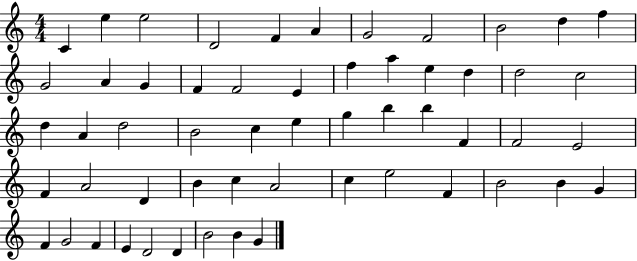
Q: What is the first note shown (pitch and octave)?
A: C4